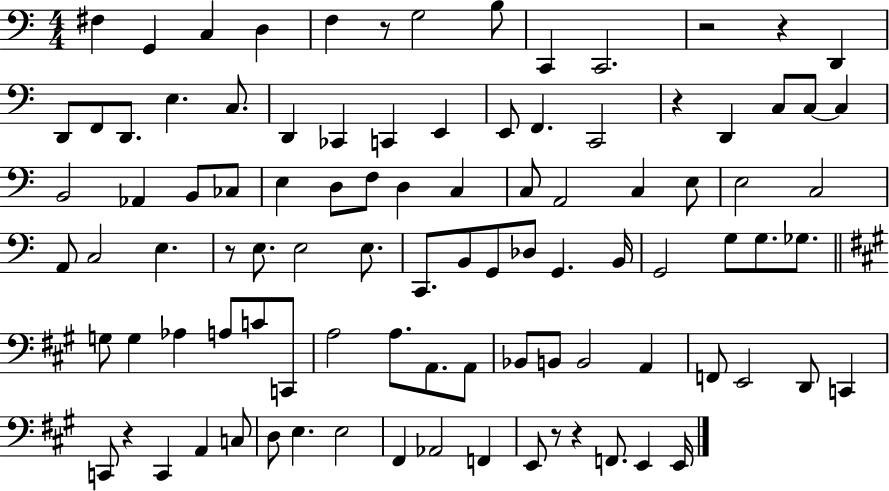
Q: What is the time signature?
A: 4/4